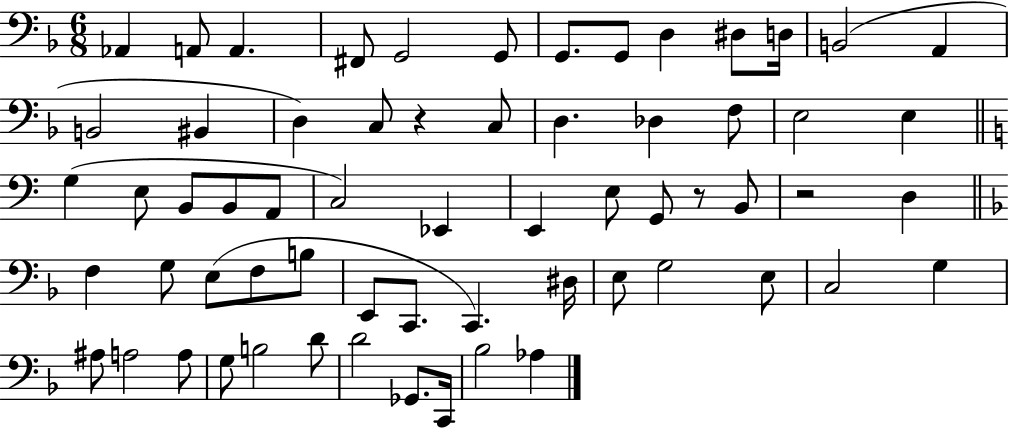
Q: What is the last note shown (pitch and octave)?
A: Ab3